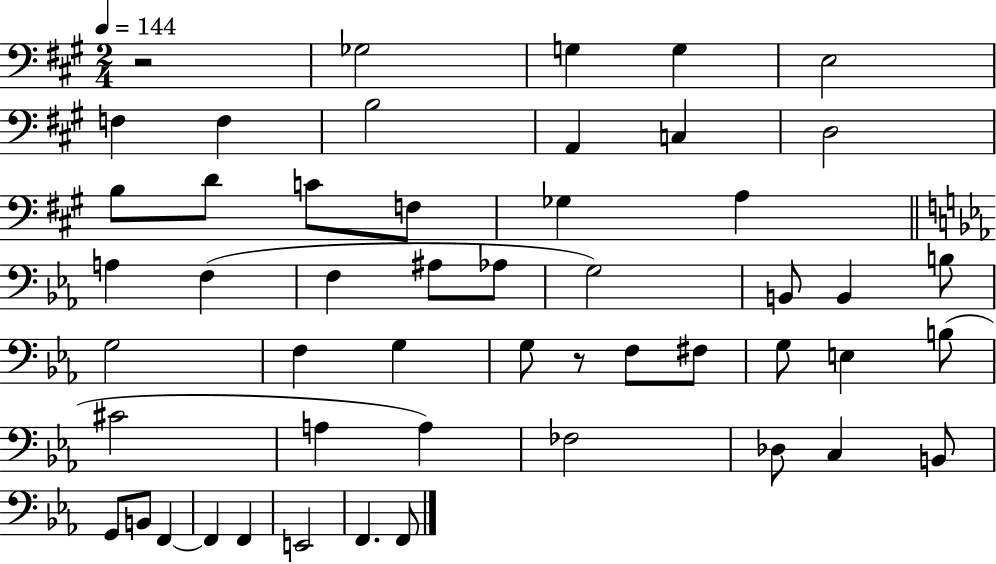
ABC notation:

X:1
T:
M:2/4
L:1/8
Q:1/4=144
K:A clef=bass
z4 | _G,4 | =G,2 =G,2 | E,4 |
=F,2 =F,2 | B,4 | A,,2 =C,2 | D,4 |
B, D =C =F, | _G,2 A,2 ||
K:Eb clef=bass
=A,2 (F,2 | F,2 ^A, _A, | G,4) | =B,, =B,,2 =B, |
G,4 | F,2 G,2 | G, z F, ^F, | G, =E,2 (=B, |
^C4 | =A,2 =A,2) | _F,4 | _D, C,2 =B,, |
G,, =B,, F,,2- | F,,2 F,,2 | =E,,4 | F,,3 F,, |]